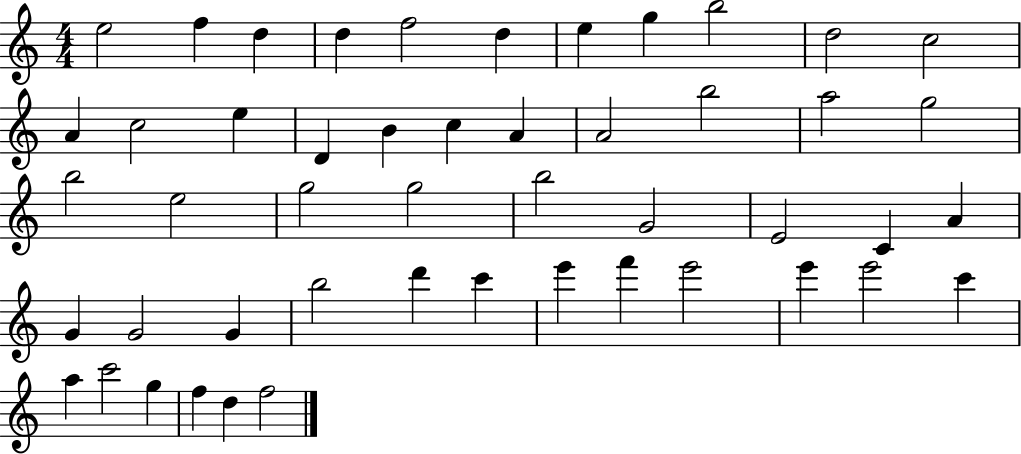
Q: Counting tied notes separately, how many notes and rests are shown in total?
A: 49